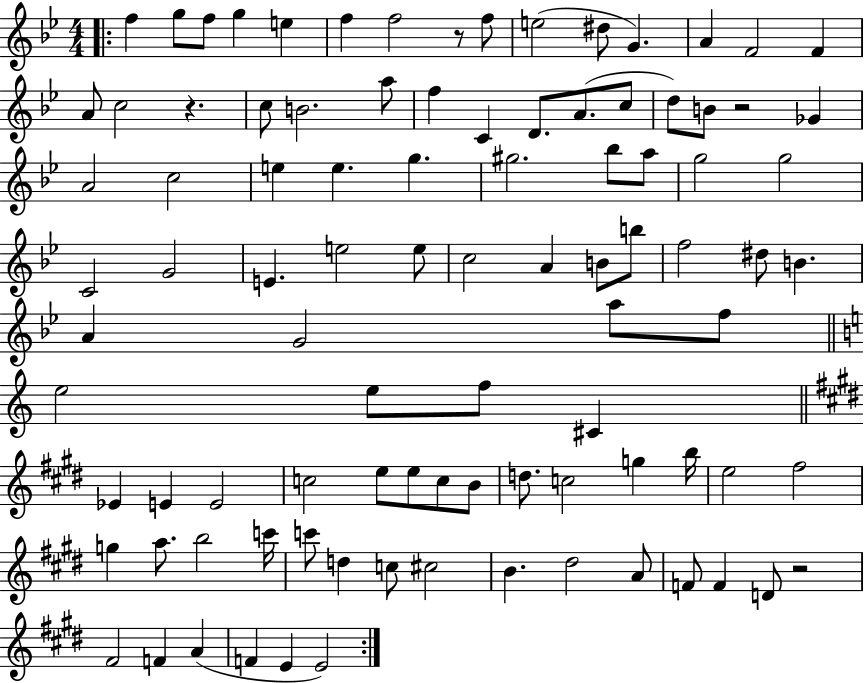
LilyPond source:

{
  \clef treble
  \numericTimeSignature
  \time 4/4
  \key bes \major
  \repeat volta 2 { \bar ".|:" f''4 g''8 f''8 g''4 e''4 | f''4 f''2 r8 f''8 | e''2( dis''8 g'4.) | a'4 f'2 f'4 | \break a'8 c''2 r4. | c''8 b'2. a''8 | f''4 c'4 d'8. a'8.( c''8 | d''8) b'8 r2 ges'4 | \break a'2 c''2 | e''4 e''4. g''4. | gis''2. bes''8 a''8 | g''2 g''2 | \break c'2 g'2 | e'4. e''2 e''8 | c''2 a'4 b'8 b''8 | f''2 dis''8 b'4. | \break a'4 g'2 a''8 f''8 | \bar "||" \break \key c \major e''2 e''8 f''8 cis'4 | \bar "||" \break \key e \major ees'4 e'4 e'2 | c''2 e''8 e''8 c''8 b'8 | d''8. c''2 g''4 b''16 | e''2 fis''2 | \break g''4 a''8. b''2 c'''16 | c'''8 d''4 c''8 cis''2 | b'4. dis''2 a'8 | f'8 f'4 d'8 r2 | \break fis'2 f'4 a'4( | f'4 e'4 e'2) | }
}